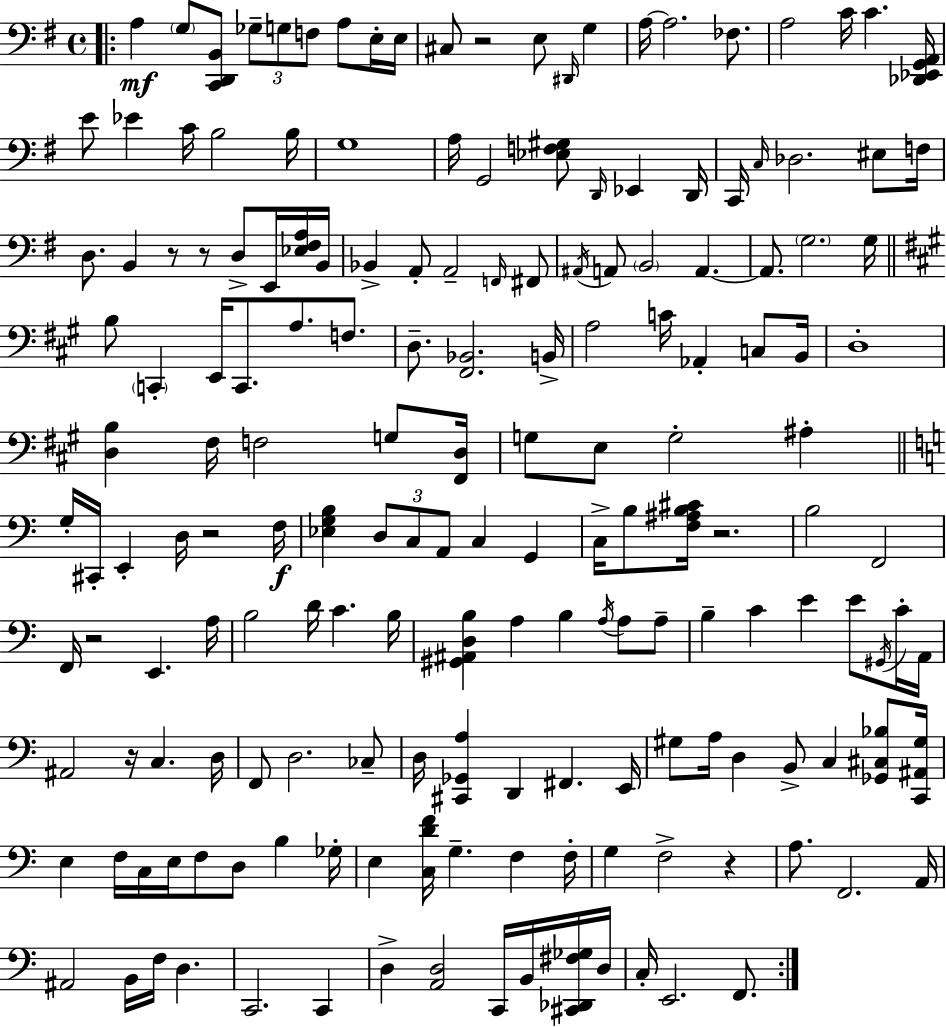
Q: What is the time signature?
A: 4/4